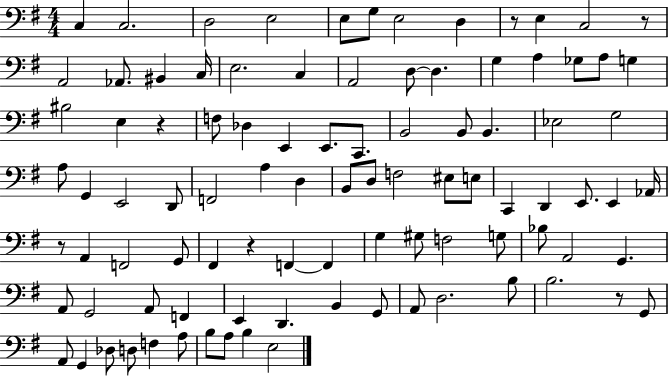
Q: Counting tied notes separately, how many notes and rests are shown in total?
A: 95